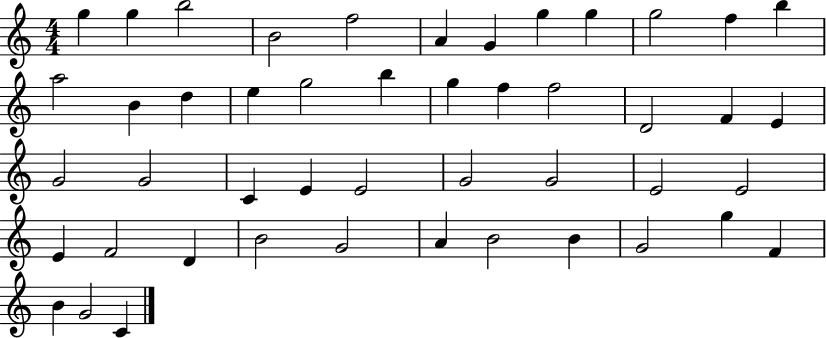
G5/q G5/q B5/h B4/h F5/h A4/q G4/q G5/q G5/q G5/h F5/q B5/q A5/h B4/q D5/q E5/q G5/h B5/q G5/q F5/q F5/h D4/h F4/q E4/q G4/h G4/h C4/q E4/q E4/h G4/h G4/h E4/h E4/h E4/q F4/h D4/q B4/h G4/h A4/q B4/h B4/q G4/h G5/q F4/q B4/q G4/h C4/q